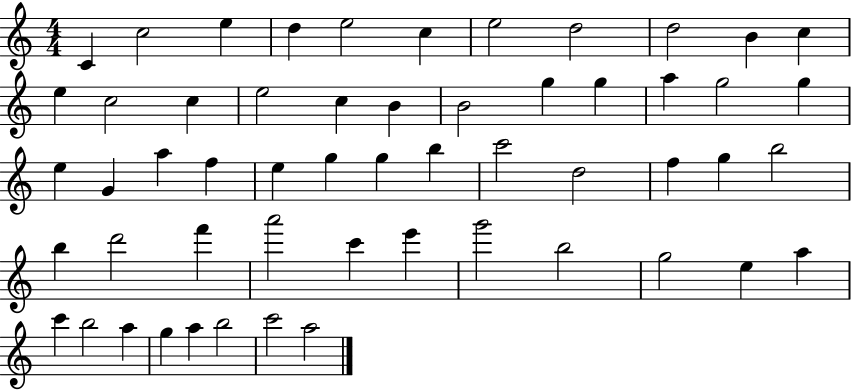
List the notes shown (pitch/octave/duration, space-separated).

C4/q C5/h E5/q D5/q E5/h C5/q E5/h D5/h D5/h B4/q C5/q E5/q C5/h C5/q E5/h C5/q B4/q B4/h G5/q G5/q A5/q G5/h G5/q E5/q G4/q A5/q F5/q E5/q G5/q G5/q B5/q C6/h D5/h F5/q G5/q B5/h B5/q D6/h F6/q A6/h C6/q E6/q G6/h B5/h G5/h E5/q A5/q C6/q B5/h A5/q G5/q A5/q B5/h C6/h A5/h